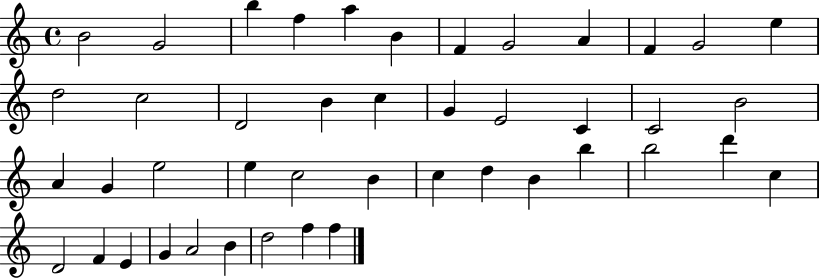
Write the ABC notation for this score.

X:1
T:
M:C
L:1/8
K:C
B4 G4 | b2 f2 a2 B2 | F2 G4 A2 | F2 G4 e2 |
d4 c4 | D4 B2 c2 | G2 E4 C2 | C4 B4 |
A2 G2 e4 | e2 c4 B2 | c2 d2 B2 b2 | b4 d'2 c2 |
D4 F2 E2 | G2 A4 B2 | d4 f2 f2 |]